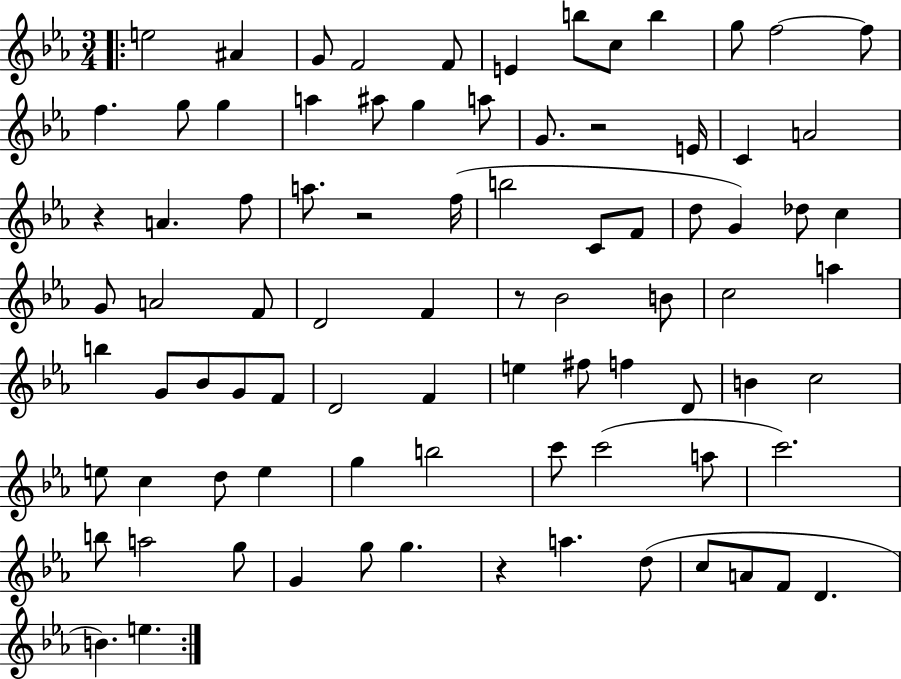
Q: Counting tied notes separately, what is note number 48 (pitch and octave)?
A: F4